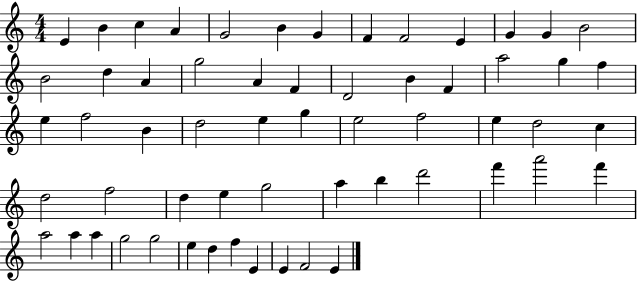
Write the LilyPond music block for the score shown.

{
  \clef treble
  \numericTimeSignature
  \time 4/4
  \key c \major
  e'4 b'4 c''4 a'4 | g'2 b'4 g'4 | f'4 f'2 e'4 | g'4 g'4 b'2 | \break b'2 d''4 a'4 | g''2 a'4 f'4 | d'2 b'4 f'4 | a''2 g''4 f''4 | \break e''4 f''2 b'4 | d''2 e''4 g''4 | e''2 f''2 | e''4 d''2 c''4 | \break d''2 f''2 | d''4 e''4 g''2 | a''4 b''4 d'''2 | f'''4 a'''2 f'''4 | \break a''2 a''4 a''4 | g''2 g''2 | e''4 d''4 f''4 e'4 | e'4 f'2 e'4 | \break \bar "|."
}